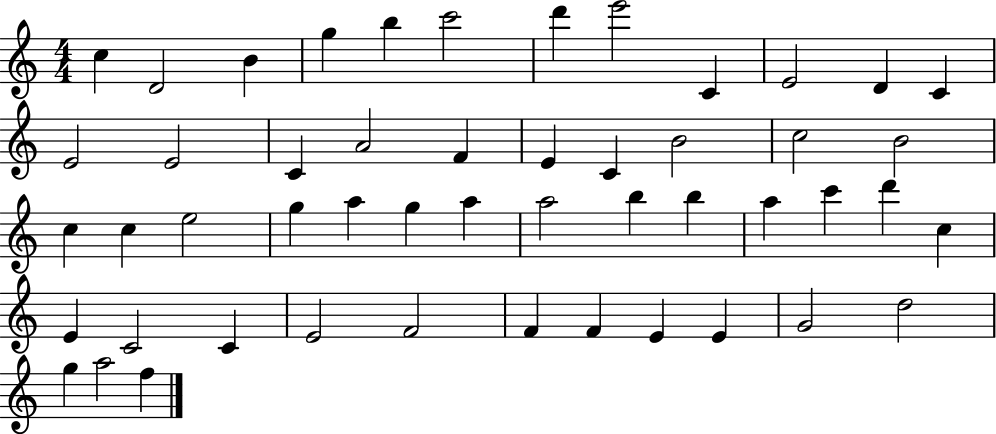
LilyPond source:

{
  \clef treble
  \numericTimeSignature
  \time 4/4
  \key c \major
  c''4 d'2 b'4 | g''4 b''4 c'''2 | d'''4 e'''2 c'4 | e'2 d'4 c'4 | \break e'2 e'2 | c'4 a'2 f'4 | e'4 c'4 b'2 | c''2 b'2 | \break c''4 c''4 e''2 | g''4 a''4 g''4 a''4 | a''2 b''4 b''4 | a''4 c'''4 d'''4 c''4 | \break e'4 c'2 c'4 | e'2 f'2 | f'4 f'4 e'4 e'4 | g'2 d''2 | \break g''4 a''2 f''4 | \bar "|."
}